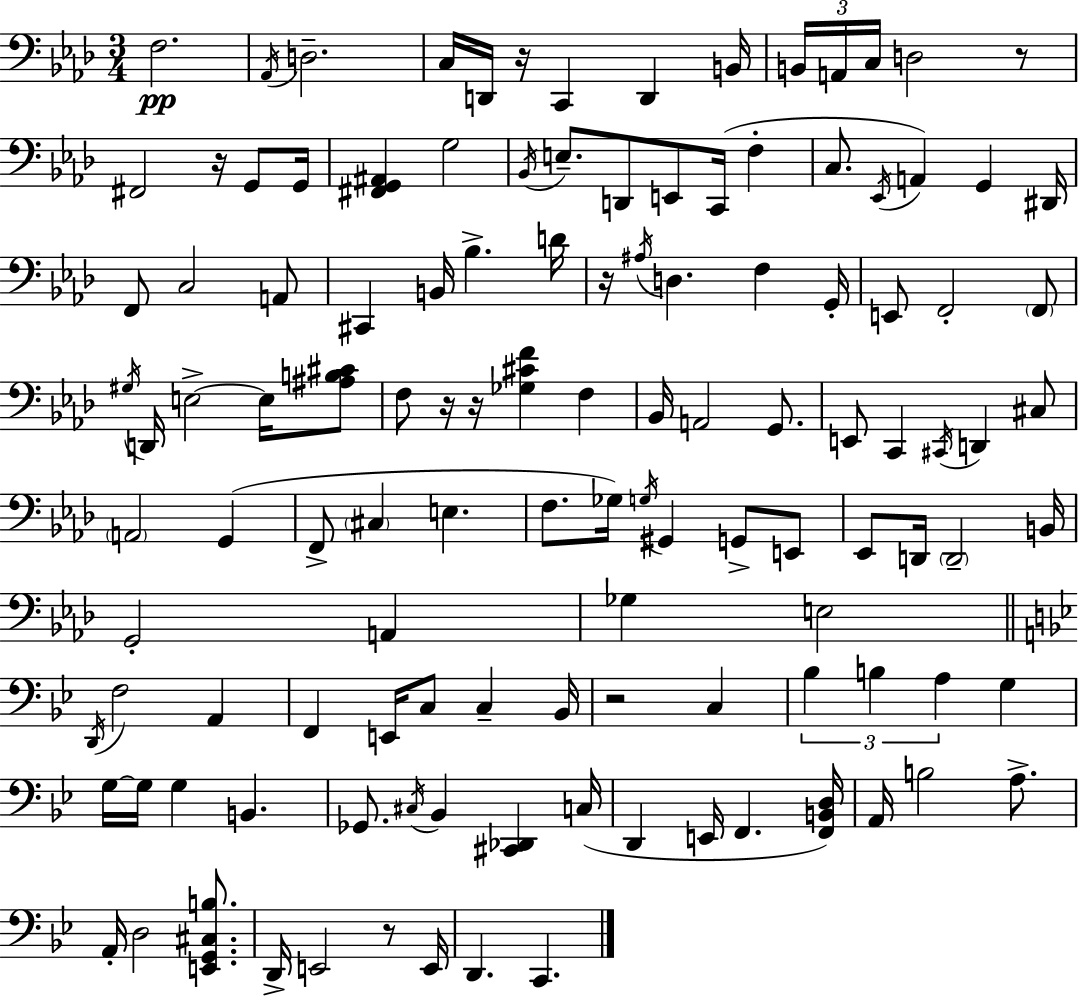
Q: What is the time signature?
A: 3/4